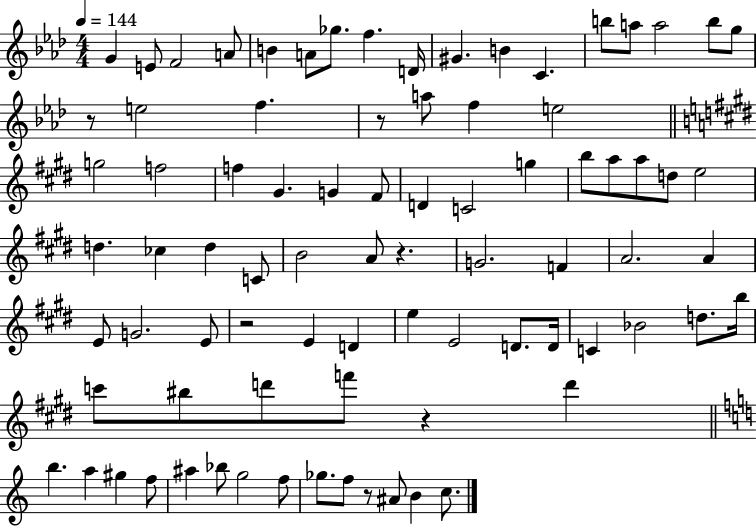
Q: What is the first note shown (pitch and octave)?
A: G4